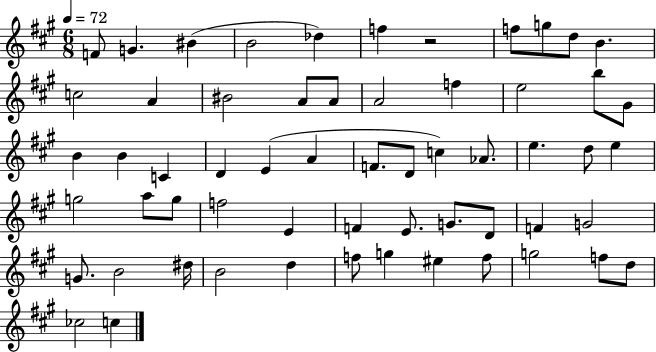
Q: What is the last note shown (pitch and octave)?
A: C5